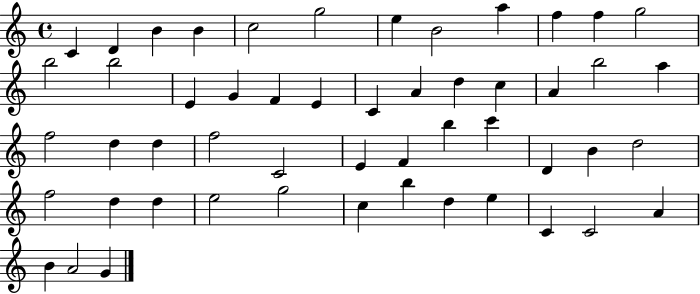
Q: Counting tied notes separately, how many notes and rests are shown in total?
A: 52